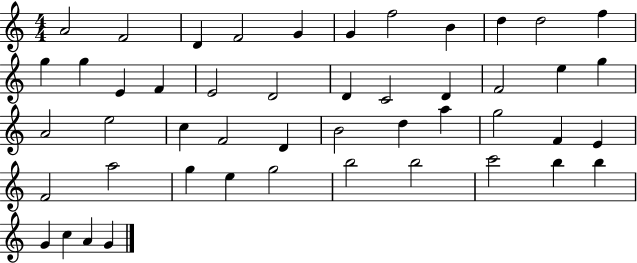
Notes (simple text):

A4/h F4/h D4/q F4/h G4/q G4/q F5/h B4/q D5/q D5/h F5/q G5/q G5/q E4/q F4/q E4/h D4/h D4/q C4/h D4/q F4/h E5/q G5/q A4/h E5/h C5/q F4/h D4/q B4/h D5/q A5/q G5/h F4/q E4/q F4/h A5/h G5/q E5/q G5/h B5/h B5/h C6/h B5/q B5/q G4/q C5/q A4/q G4/q